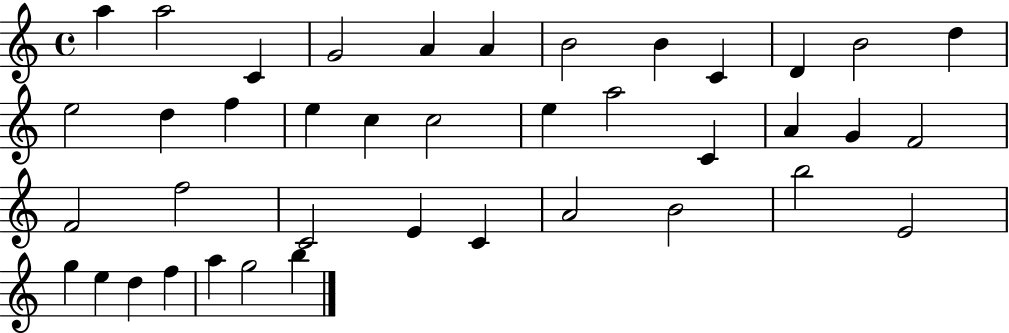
A5/q A5/h C4/q G4/h A4/q A4/q B4/h B4/q C4/q D4/q B4/h D5/q E5/h D5/q F5/q E5/q C5/q C5/h E5/q A5/h C4/q A4/q G4/q F4/h F4/h F5/h C4/h E4/q C4/q A4/h B4/h B5/h E4/h G5/q E5/q D5/q F5/q A5/q G5/h B5/q